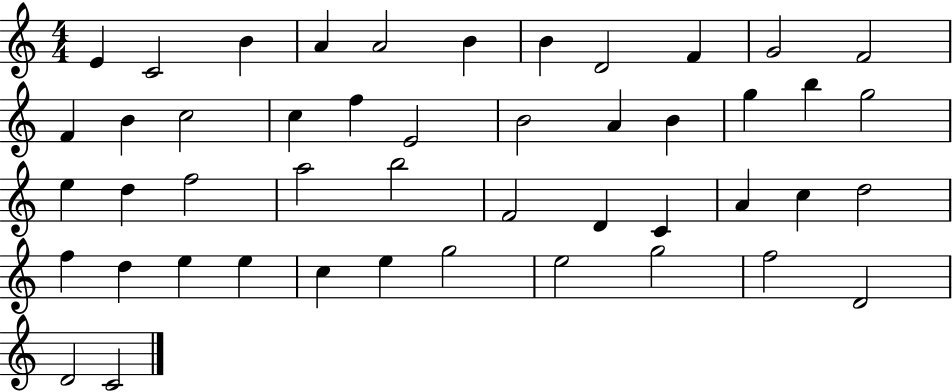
{
  \clef treble
  \numericTimeSignature
  \time 4/4
  \key c \major
  e'4 c'2 b'4 | a'4 a'2 b'4 | b'4 d'2 f'4 | g'2 f'2 | \break f'4 b'4 c''2 | c''4 f''4 e'2 | b'2 a'4 b'4 | g''4 b''4 g''2 | \break e''4 d''4 f''2 | a''2 b''2 | f'2 d'4 c'4 | a'4 c''4 d''2 | \break f''4 d''4 e''4 e''4 | c''4 e''4 g''2 | e''2 g''2 | f''2 d'2 | \break d'2 c'2 | \bar "|."
}